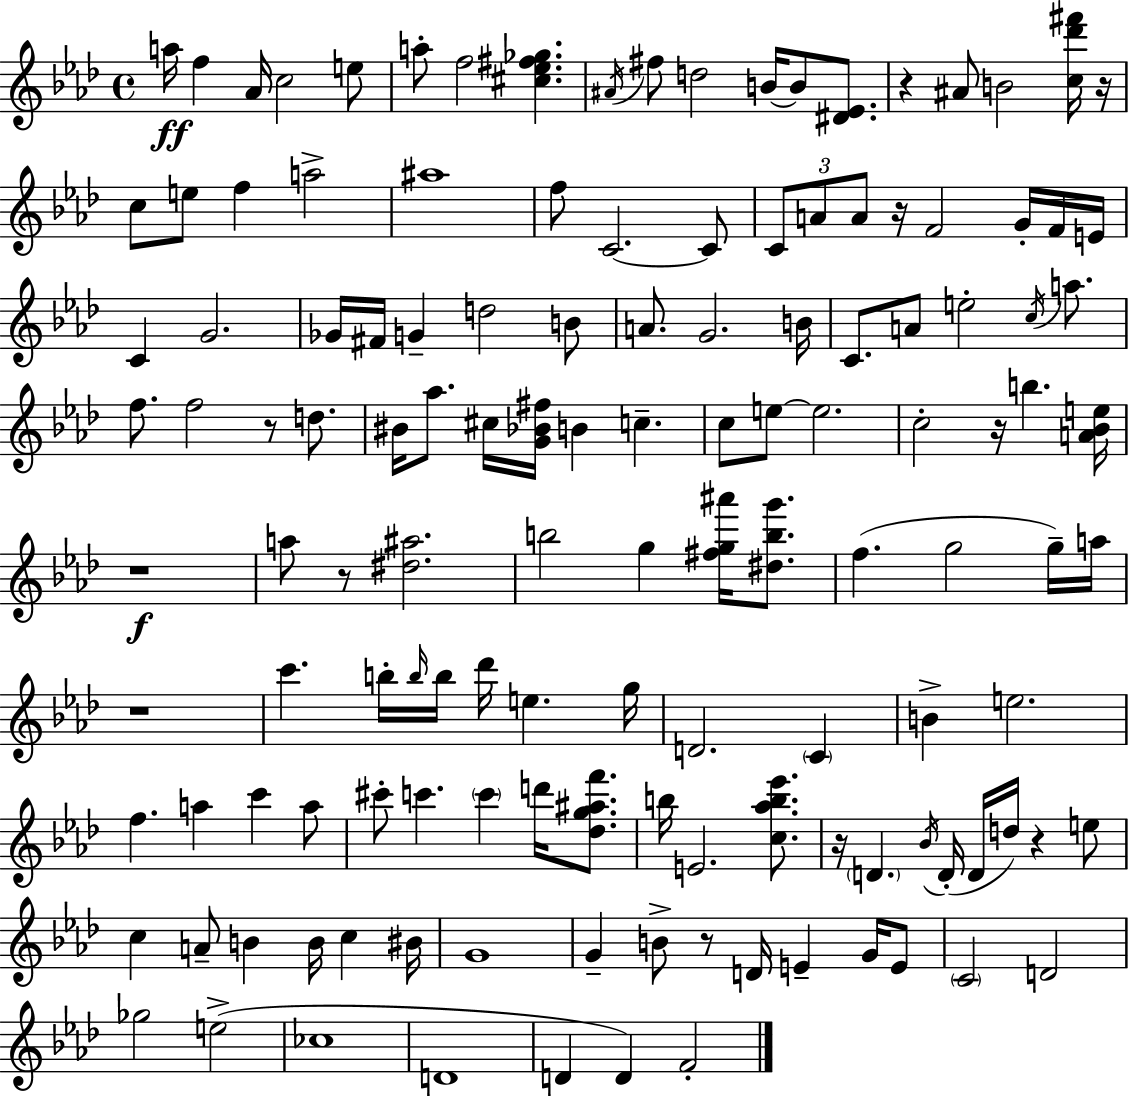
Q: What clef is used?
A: treble